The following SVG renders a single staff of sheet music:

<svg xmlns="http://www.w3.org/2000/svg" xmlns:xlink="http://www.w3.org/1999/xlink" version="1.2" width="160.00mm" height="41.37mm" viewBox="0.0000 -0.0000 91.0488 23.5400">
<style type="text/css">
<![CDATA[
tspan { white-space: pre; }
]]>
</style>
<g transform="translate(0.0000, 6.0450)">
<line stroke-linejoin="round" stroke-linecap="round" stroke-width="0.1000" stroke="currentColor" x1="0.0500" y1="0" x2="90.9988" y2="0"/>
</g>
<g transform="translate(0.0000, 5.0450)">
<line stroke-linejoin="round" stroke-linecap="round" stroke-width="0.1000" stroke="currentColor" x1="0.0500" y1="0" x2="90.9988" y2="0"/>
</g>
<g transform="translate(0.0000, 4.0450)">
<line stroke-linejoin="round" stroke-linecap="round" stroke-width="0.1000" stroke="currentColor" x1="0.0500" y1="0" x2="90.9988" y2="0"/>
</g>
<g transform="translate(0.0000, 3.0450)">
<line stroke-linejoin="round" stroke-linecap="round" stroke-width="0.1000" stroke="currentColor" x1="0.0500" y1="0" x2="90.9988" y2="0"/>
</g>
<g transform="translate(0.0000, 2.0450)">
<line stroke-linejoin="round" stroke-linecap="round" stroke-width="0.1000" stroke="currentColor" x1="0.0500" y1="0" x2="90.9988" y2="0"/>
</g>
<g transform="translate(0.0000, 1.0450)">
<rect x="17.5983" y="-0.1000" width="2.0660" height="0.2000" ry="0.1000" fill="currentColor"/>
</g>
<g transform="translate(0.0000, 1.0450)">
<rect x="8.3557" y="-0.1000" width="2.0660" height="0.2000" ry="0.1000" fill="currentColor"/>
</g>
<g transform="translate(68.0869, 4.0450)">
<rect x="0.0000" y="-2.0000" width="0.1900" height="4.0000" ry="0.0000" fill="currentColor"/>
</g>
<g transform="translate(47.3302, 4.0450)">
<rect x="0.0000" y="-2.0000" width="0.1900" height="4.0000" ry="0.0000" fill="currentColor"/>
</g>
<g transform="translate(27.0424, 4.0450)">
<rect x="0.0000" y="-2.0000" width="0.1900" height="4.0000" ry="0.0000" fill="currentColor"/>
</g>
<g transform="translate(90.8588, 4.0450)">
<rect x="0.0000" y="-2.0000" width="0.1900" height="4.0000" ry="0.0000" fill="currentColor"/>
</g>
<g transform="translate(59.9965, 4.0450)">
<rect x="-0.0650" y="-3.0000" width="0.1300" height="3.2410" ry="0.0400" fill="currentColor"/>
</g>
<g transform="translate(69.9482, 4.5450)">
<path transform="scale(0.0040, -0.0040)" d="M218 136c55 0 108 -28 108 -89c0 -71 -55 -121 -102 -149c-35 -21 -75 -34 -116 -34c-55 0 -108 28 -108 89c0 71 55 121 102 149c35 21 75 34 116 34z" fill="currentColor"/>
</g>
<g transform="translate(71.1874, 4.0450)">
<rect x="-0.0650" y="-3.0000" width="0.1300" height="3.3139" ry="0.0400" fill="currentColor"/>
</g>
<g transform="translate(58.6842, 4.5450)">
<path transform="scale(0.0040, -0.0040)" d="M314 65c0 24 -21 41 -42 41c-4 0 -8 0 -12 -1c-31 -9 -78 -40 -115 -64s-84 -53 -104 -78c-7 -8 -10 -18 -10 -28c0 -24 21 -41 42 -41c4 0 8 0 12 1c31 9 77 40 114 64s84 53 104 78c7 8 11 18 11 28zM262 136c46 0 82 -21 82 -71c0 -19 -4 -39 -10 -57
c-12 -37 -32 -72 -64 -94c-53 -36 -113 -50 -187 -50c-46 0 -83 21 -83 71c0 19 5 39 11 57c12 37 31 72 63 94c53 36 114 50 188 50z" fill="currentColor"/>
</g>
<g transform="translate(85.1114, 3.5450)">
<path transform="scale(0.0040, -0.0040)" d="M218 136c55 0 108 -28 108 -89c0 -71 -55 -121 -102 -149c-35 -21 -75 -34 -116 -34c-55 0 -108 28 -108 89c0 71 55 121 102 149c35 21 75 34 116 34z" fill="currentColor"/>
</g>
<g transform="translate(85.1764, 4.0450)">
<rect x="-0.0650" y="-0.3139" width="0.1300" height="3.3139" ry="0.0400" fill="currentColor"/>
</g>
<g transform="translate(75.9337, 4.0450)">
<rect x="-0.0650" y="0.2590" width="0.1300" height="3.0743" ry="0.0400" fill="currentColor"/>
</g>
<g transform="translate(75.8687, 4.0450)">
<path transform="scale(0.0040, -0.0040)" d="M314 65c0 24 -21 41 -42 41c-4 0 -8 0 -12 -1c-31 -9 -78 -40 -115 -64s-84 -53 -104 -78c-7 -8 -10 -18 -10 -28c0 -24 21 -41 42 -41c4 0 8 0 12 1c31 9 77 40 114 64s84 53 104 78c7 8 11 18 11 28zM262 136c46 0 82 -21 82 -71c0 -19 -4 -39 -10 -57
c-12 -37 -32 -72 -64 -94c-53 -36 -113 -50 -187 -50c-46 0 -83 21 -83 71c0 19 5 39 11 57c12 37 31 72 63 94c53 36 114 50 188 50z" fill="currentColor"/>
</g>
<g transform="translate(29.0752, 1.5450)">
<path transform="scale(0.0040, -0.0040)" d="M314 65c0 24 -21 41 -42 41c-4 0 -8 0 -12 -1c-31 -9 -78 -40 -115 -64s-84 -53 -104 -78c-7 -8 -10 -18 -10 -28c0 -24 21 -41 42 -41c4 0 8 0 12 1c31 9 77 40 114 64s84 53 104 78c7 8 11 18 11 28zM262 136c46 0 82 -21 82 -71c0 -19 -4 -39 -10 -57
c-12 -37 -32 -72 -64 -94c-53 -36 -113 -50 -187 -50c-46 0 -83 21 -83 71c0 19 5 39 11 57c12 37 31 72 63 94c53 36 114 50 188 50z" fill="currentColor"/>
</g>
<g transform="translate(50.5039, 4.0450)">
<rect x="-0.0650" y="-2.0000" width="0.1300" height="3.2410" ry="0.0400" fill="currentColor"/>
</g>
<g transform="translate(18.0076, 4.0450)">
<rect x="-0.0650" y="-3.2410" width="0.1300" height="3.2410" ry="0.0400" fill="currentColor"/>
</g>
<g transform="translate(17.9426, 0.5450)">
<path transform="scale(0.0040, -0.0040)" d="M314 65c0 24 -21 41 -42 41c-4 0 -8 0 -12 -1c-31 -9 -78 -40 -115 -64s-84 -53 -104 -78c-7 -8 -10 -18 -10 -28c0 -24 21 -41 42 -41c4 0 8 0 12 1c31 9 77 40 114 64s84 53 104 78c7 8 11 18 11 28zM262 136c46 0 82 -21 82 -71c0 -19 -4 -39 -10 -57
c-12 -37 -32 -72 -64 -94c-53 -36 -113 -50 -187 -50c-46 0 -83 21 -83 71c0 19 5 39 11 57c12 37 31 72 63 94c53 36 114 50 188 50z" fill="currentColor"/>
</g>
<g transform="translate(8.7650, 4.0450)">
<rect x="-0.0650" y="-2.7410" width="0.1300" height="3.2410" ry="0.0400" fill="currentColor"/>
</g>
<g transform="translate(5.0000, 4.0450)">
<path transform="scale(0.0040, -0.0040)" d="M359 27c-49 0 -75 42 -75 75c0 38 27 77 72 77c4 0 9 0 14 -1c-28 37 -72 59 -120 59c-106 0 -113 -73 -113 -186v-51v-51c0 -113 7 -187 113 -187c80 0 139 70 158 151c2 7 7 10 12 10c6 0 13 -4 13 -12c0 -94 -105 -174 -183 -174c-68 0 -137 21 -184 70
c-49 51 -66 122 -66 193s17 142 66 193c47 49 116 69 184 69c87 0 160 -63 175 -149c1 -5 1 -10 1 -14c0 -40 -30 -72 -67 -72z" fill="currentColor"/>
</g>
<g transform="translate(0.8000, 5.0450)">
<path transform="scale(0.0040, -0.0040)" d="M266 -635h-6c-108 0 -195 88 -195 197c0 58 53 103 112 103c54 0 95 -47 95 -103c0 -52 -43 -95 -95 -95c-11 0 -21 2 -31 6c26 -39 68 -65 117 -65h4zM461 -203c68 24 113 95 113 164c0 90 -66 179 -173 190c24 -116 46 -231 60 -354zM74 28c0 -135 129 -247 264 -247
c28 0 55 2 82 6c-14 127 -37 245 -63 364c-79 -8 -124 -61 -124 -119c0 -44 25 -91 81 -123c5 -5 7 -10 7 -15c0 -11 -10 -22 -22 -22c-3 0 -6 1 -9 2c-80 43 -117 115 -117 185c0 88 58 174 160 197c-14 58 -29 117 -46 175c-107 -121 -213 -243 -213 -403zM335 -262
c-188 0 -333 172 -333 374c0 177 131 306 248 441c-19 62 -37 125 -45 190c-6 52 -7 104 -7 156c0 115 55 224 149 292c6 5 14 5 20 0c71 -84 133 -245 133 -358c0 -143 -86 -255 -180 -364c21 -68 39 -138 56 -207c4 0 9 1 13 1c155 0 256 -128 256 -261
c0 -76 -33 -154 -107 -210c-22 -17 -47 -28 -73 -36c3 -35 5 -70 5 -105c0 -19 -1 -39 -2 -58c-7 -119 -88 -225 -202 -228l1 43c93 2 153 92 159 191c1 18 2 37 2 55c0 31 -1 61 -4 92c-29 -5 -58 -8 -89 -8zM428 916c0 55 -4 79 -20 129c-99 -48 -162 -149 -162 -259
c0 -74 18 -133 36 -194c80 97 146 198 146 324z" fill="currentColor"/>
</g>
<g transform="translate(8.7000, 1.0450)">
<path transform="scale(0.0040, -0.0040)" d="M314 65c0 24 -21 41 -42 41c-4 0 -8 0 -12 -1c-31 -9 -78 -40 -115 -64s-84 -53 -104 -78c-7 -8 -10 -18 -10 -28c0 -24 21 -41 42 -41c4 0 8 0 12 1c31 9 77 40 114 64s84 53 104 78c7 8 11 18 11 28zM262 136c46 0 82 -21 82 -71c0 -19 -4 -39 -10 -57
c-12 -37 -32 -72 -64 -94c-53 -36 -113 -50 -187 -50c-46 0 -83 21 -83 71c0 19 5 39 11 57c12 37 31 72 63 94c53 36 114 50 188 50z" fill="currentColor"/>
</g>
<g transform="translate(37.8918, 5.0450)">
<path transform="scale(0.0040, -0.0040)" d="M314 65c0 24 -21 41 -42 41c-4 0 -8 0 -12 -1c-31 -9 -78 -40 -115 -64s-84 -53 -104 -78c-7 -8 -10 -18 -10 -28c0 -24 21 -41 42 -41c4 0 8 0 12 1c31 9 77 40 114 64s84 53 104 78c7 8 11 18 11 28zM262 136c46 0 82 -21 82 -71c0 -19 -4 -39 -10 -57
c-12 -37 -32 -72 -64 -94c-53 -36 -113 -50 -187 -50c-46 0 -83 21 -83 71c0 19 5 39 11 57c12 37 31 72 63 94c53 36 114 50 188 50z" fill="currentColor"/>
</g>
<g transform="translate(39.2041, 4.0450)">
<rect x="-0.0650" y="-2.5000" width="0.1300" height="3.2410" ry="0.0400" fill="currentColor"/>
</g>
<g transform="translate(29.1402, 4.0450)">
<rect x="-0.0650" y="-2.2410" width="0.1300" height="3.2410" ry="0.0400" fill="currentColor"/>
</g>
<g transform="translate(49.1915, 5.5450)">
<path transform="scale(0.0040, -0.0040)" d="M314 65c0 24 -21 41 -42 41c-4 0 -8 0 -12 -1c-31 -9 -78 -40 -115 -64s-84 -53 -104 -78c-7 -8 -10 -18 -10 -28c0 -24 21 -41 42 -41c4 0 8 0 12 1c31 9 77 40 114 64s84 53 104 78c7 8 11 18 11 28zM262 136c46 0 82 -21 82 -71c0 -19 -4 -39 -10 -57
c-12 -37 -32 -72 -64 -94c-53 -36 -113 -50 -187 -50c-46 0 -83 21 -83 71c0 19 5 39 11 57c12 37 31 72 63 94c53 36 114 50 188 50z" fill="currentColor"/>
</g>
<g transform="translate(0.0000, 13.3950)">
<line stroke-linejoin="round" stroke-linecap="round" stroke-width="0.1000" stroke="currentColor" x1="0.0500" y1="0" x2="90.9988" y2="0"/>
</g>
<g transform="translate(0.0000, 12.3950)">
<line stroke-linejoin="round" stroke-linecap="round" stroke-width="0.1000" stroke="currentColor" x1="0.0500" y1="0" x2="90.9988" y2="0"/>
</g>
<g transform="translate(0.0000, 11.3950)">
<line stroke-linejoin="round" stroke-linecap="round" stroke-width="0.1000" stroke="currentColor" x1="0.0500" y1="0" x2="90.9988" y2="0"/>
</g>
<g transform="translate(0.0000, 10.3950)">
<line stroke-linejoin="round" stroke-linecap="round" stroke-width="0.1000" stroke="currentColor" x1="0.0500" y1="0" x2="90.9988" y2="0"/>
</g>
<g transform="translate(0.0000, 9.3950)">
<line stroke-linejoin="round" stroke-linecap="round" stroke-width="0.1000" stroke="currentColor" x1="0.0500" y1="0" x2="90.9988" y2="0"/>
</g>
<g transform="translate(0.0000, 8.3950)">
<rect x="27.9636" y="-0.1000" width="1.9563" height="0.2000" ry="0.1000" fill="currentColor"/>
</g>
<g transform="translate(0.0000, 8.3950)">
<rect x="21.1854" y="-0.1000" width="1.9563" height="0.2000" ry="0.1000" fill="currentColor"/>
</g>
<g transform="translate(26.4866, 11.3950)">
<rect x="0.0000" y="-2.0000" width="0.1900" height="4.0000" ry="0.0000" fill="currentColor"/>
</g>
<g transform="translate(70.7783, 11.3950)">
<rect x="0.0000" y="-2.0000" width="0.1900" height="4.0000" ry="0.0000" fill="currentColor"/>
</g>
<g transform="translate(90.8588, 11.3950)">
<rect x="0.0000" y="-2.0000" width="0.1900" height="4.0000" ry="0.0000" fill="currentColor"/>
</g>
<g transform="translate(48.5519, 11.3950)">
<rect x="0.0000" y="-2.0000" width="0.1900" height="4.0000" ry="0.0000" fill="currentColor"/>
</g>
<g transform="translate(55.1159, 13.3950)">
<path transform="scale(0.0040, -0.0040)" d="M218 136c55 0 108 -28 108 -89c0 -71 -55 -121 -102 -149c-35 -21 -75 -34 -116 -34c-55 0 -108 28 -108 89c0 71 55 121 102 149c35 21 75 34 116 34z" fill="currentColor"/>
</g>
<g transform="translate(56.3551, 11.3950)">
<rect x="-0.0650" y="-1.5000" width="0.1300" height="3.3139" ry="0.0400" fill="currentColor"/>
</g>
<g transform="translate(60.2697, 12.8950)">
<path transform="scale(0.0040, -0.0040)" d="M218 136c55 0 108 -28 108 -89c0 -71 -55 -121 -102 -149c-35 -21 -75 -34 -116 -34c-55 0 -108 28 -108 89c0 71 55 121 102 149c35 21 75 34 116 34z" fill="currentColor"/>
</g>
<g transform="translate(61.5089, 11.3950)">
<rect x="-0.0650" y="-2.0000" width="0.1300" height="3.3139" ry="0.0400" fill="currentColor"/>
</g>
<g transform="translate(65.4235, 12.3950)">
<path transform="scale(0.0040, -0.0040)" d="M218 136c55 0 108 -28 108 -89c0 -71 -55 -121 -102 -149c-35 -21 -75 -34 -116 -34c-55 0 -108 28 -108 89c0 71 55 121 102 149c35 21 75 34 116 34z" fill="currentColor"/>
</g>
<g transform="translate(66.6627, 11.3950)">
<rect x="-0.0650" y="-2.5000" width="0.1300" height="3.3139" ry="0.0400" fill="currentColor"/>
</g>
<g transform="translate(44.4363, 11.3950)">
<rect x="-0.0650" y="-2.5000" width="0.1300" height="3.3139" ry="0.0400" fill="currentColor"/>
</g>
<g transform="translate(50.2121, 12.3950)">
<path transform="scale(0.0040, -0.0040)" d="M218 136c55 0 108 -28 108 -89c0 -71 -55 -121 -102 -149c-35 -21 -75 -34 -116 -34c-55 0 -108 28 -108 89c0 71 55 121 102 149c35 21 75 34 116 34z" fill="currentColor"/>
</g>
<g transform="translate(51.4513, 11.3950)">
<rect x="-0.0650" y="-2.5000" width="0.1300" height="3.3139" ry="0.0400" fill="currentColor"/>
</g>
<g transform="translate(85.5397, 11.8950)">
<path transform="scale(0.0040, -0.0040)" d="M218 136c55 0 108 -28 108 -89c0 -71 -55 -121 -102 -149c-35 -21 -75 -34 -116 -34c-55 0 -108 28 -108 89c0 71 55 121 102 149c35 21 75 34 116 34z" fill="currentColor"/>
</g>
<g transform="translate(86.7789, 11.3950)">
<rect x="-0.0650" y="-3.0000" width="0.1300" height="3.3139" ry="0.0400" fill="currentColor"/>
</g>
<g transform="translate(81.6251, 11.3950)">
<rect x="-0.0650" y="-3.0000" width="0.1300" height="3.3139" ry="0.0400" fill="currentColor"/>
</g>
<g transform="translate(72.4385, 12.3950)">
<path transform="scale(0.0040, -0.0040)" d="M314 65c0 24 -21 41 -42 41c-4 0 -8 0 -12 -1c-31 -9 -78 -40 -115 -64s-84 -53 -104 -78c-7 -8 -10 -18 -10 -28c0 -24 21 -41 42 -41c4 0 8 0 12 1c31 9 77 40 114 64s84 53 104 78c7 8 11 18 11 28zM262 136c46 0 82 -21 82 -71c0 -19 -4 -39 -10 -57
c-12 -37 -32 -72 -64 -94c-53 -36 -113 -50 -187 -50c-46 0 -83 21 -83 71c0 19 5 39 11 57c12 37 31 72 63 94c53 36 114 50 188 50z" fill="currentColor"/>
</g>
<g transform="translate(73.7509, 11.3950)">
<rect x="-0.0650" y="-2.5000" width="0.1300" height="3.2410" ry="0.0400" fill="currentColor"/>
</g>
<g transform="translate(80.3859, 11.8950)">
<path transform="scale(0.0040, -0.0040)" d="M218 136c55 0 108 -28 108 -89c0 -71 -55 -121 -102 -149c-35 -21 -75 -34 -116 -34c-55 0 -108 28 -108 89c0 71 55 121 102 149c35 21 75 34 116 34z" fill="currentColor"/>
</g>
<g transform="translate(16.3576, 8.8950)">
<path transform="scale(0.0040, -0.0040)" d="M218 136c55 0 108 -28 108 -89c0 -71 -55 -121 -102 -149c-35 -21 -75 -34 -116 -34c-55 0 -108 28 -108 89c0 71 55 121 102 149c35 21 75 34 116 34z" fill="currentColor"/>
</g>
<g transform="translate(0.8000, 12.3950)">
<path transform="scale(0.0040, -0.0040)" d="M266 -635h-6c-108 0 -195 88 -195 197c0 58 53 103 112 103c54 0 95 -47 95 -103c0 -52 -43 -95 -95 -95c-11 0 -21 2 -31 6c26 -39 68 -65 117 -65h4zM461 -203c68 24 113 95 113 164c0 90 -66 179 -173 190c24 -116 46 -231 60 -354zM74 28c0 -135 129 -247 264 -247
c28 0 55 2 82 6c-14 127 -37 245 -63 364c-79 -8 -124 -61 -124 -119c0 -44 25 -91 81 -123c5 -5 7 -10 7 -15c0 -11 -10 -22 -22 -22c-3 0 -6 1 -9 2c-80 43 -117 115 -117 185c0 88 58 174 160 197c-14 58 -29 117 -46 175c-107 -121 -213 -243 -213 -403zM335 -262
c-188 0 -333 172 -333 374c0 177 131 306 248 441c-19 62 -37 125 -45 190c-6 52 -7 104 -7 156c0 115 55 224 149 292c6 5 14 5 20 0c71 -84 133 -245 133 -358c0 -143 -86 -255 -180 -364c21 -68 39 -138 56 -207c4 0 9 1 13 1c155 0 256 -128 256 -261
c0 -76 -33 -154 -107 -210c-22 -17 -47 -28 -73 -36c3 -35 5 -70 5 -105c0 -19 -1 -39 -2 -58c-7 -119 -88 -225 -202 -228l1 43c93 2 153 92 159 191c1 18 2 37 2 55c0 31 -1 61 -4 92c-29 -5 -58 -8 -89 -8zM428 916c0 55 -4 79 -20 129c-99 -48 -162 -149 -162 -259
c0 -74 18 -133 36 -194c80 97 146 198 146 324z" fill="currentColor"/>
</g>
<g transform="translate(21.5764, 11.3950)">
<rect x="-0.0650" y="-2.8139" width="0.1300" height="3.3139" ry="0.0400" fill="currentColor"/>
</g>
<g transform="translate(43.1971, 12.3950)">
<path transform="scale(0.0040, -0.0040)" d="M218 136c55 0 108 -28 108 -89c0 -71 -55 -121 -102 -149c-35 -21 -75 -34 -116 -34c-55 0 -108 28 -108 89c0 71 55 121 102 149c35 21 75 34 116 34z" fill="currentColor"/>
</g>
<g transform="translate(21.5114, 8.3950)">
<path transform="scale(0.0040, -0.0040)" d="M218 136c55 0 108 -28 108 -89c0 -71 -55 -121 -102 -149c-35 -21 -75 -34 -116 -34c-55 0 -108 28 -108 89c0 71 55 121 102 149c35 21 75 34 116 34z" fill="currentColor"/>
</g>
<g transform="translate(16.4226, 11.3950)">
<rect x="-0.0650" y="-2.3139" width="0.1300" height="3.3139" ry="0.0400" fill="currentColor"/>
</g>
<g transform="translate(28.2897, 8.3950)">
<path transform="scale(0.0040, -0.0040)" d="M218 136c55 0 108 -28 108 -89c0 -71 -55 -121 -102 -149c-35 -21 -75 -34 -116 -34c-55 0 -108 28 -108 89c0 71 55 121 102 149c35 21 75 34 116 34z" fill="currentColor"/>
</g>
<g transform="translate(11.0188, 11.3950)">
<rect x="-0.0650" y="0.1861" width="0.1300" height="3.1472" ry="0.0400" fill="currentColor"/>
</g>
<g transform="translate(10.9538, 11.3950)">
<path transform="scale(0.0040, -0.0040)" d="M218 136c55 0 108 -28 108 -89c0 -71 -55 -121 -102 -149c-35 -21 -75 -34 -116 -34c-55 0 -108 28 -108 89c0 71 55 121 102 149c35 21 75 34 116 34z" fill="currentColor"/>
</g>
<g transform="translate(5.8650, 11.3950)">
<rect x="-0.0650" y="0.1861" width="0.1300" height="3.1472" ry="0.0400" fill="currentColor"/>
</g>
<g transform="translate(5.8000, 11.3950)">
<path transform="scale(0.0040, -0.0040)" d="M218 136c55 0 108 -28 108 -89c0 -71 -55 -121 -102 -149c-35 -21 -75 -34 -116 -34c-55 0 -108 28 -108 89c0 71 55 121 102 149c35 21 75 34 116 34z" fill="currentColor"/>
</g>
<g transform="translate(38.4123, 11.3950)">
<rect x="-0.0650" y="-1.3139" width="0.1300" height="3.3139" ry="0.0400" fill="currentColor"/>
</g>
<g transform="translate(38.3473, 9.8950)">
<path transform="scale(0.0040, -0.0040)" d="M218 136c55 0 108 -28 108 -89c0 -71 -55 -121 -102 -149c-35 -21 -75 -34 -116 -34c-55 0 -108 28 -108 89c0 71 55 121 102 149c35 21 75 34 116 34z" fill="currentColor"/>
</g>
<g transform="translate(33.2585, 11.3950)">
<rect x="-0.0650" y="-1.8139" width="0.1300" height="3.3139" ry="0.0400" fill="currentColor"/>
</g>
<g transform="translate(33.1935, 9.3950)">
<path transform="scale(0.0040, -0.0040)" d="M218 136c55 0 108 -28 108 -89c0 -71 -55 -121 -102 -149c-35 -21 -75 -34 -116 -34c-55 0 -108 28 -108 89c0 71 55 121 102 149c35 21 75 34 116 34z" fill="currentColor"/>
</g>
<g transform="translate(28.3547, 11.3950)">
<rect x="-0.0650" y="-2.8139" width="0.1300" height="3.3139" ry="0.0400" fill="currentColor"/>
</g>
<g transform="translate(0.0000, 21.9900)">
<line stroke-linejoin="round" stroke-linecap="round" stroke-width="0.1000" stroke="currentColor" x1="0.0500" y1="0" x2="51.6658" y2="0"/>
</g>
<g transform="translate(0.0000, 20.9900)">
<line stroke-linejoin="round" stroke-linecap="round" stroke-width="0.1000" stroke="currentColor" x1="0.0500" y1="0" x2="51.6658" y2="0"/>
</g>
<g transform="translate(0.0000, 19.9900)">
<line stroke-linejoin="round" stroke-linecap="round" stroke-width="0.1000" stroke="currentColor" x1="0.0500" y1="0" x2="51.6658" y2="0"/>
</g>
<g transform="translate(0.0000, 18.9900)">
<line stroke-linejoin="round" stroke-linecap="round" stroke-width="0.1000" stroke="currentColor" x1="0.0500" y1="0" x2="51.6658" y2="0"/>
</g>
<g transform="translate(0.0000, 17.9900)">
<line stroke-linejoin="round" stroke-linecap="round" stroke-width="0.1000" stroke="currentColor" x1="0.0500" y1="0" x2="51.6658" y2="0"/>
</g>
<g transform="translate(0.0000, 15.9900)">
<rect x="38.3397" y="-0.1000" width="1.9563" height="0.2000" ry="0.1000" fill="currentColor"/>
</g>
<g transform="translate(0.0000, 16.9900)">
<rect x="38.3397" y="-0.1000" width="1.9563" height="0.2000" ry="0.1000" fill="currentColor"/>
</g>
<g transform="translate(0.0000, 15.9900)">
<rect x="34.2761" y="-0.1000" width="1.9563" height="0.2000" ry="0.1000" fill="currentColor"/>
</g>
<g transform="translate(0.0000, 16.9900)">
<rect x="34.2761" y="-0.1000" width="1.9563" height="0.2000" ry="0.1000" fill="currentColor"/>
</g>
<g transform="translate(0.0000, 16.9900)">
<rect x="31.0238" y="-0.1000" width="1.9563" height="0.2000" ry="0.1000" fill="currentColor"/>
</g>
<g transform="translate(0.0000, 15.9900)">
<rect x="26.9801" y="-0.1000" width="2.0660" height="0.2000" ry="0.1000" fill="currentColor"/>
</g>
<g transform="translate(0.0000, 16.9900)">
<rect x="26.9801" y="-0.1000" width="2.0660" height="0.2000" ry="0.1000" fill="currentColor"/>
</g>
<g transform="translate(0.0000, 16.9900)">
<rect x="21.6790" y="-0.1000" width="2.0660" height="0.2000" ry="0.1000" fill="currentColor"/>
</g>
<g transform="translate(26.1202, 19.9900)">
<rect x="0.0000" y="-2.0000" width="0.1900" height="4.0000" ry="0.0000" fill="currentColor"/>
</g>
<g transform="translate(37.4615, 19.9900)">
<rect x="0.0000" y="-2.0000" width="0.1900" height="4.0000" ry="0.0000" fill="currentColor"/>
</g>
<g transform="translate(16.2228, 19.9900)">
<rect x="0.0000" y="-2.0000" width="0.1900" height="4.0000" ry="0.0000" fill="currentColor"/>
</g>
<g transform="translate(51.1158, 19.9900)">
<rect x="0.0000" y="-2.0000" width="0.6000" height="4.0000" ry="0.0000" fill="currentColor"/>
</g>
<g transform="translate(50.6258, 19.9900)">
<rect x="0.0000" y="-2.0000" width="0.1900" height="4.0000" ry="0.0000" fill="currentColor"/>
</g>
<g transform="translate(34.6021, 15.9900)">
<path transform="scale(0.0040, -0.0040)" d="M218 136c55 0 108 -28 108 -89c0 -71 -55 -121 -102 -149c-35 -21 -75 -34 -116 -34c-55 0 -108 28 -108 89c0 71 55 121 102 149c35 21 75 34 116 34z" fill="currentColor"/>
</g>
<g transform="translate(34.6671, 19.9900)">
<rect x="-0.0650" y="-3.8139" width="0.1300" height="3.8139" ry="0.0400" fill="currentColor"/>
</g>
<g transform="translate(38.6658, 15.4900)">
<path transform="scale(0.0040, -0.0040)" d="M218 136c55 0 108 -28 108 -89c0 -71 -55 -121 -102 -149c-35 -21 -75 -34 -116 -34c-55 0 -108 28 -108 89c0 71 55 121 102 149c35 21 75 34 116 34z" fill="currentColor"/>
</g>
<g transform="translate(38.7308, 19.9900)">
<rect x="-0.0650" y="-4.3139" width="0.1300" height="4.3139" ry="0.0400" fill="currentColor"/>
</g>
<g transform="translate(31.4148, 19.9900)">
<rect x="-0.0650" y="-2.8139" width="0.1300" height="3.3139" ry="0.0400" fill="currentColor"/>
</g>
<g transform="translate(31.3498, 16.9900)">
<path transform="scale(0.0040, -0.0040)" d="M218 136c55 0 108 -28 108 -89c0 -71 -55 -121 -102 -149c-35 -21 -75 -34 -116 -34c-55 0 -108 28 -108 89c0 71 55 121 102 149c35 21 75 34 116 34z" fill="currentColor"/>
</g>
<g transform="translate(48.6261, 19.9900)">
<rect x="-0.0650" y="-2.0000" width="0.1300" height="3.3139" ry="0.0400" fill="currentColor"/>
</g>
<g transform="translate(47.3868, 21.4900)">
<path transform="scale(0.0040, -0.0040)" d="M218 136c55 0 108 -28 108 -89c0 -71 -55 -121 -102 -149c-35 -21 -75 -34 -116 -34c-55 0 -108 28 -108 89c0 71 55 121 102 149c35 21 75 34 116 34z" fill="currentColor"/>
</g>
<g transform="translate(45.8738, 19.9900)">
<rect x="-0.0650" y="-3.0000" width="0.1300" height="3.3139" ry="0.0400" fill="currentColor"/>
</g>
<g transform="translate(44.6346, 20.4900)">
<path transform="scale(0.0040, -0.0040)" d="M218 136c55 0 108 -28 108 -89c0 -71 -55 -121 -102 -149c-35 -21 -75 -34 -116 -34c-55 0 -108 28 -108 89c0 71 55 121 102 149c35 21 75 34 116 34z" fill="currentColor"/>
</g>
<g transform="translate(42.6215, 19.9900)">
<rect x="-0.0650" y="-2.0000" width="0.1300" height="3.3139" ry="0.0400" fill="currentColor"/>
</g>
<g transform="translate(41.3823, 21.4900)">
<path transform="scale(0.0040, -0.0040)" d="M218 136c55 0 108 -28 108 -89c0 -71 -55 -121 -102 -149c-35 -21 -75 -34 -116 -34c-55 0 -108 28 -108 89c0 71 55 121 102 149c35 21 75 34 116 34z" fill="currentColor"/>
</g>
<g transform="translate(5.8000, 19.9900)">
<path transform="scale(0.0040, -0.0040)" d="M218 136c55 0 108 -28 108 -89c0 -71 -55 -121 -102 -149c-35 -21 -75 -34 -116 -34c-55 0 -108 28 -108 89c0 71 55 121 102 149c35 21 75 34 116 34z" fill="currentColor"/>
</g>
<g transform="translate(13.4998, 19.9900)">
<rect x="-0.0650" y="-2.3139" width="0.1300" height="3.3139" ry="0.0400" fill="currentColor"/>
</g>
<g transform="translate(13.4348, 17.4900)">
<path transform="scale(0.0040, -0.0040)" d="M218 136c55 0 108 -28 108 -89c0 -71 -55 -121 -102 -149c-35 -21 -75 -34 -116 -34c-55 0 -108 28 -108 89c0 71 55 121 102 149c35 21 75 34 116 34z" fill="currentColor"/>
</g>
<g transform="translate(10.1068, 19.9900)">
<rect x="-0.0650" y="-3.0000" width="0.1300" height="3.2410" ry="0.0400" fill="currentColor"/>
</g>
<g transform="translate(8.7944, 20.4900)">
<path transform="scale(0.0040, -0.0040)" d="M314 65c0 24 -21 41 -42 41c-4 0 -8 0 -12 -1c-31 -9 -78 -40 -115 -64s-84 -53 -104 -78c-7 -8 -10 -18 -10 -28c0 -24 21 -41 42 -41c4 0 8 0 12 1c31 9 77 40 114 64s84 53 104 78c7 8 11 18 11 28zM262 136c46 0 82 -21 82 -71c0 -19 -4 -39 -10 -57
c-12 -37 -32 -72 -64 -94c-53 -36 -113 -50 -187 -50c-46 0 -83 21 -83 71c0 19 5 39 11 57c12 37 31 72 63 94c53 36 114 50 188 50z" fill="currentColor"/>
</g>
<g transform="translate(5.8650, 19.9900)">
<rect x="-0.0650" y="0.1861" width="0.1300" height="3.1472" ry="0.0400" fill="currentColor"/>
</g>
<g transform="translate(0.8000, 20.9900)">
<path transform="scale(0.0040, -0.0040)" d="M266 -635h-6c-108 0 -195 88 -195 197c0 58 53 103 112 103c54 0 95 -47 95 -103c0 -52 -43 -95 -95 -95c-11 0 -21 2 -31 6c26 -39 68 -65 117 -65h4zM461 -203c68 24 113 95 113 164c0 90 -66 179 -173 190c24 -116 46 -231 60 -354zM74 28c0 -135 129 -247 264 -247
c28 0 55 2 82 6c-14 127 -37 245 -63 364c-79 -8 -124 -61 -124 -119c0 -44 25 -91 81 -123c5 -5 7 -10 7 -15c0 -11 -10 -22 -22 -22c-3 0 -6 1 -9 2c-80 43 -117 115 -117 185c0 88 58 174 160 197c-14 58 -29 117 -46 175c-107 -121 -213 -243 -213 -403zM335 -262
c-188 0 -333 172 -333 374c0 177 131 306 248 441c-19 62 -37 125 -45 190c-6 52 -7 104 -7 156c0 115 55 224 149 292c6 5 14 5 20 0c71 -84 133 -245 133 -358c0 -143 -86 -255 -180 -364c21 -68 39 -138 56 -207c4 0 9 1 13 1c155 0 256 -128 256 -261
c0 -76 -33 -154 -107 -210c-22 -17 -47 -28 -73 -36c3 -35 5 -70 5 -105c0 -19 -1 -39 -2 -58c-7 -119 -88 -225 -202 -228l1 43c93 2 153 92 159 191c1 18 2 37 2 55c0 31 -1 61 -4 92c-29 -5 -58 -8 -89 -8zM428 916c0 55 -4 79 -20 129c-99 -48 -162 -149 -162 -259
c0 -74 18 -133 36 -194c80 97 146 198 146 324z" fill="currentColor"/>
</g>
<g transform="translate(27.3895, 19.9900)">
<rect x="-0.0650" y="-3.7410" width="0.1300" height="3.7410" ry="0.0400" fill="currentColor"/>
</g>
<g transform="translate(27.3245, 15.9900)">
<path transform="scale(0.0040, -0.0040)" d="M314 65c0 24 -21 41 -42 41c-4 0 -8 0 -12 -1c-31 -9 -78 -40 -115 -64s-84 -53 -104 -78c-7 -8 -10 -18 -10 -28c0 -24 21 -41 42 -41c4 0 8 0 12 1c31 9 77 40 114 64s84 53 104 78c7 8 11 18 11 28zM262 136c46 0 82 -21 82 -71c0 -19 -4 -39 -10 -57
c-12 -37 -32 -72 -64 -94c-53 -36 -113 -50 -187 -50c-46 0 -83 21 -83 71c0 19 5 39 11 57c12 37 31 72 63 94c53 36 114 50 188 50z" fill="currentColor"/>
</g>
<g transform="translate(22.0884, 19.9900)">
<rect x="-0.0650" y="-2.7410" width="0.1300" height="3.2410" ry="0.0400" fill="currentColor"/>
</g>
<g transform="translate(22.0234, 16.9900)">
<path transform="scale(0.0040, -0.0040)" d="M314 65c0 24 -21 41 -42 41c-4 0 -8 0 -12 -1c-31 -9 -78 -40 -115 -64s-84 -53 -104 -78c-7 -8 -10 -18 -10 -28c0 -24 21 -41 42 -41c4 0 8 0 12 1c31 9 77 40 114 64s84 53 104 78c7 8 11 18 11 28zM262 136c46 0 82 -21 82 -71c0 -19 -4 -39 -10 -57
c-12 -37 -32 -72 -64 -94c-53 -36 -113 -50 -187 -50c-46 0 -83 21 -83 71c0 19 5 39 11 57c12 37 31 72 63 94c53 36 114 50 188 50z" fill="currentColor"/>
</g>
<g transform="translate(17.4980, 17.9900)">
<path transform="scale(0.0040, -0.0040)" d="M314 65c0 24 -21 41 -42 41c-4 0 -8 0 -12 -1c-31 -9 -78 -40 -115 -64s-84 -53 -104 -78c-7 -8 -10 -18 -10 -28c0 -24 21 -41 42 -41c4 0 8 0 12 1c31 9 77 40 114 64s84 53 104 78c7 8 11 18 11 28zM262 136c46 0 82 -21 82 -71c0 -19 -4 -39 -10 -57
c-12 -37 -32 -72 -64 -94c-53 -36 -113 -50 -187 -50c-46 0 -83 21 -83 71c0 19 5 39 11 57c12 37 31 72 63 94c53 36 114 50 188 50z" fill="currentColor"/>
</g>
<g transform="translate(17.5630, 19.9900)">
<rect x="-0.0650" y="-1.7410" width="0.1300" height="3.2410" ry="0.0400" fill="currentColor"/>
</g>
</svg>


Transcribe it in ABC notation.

X:1
T:
M:C
L:1/8
K:C
a4 b4 | g4 G4 | F4 A4 | A2 B4 c2 |
B2 B2 g2 a2 | a2 f2 e2 G2 | G2 E2 F2 G2 | G4 A2 A2 |
B2 A4 g2 | f4 a4 | c'4 a2 c'2 | d'2 F2 A2 F2 |]